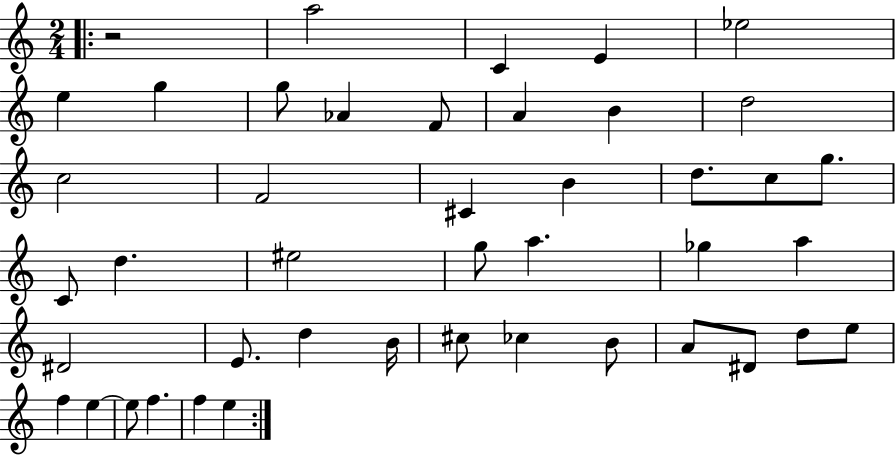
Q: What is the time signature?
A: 2/4